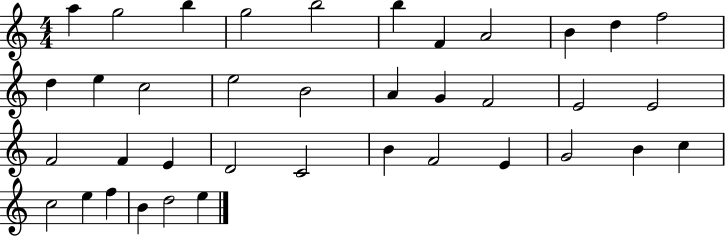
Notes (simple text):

A5/q G5/h B5/q G5/h B5/h B5/q F4/q A4/h B4/q D5/q F5/h D5/q E5/q C5/h E5/h B4/h A4/q G4/q F4/h E4/h E4/h F4/h F4/q E4/q D4/h C4/h B4/q F4/h E4/q G4/h B4/q C5/q C5/h E5/q F5/q B4/q D5/h E5/q